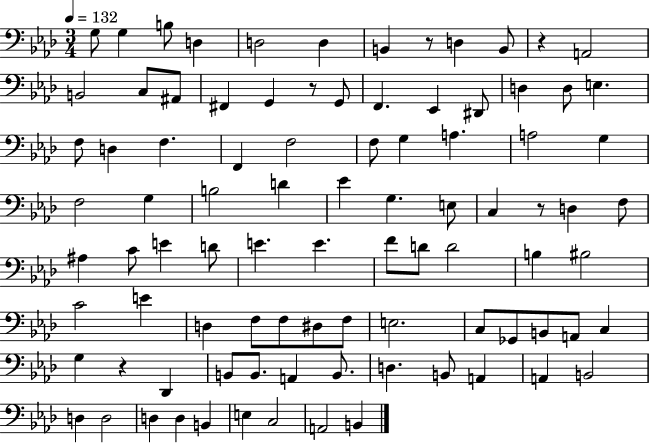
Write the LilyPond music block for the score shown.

{
  \clef bass
  \numericTimeSignature
  \time 3/4
  \key aes \major
  \tempo 4 = 132
  g8 g4 b8 d4 | d2 d4 | b,4 r8 d4 b,8 | r4 a,2 | \break b,2 c8 ais,8 | fis,4 g,4 r8 g,8 | f,4. ees,4 dis,8 | d4 d8 e4. | \break f8 d4 f4. | f,4 f2 | f8 g4 a4. | a2 g4 | \break f2 g4 | b2 d'4 | ees'4 g4. e8 | c4 r8 d4 f8 | \break ais4 c'8 e'4 d'8 | e'4. e'4. | f'8 d'8 d'2 | b4 bis2 | \break c'2 e'4 | d4 f8 f8 dis8 f8 | e2. | c8 ges,8 b,8 a,8 c4 | \break g4 r4 des,4 | b,8 b,8. a,4 b,8. | d4. b,8 a,4 | a,4 b,2 | \break d4 d2 | d4 d4 b,4 | e4 c2 | a,2 b,4 | \break \bar "|."
}